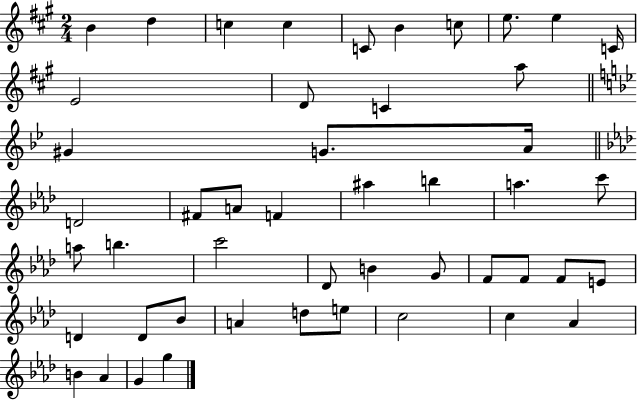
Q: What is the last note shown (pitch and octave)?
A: G5